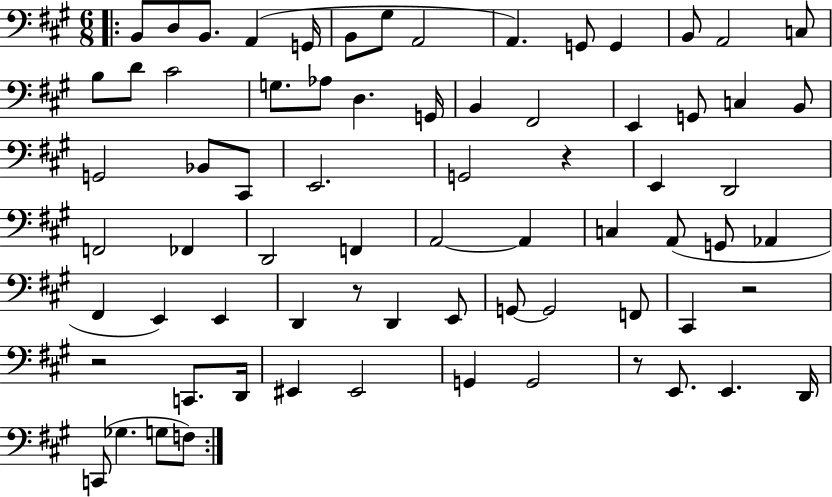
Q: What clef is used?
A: bass